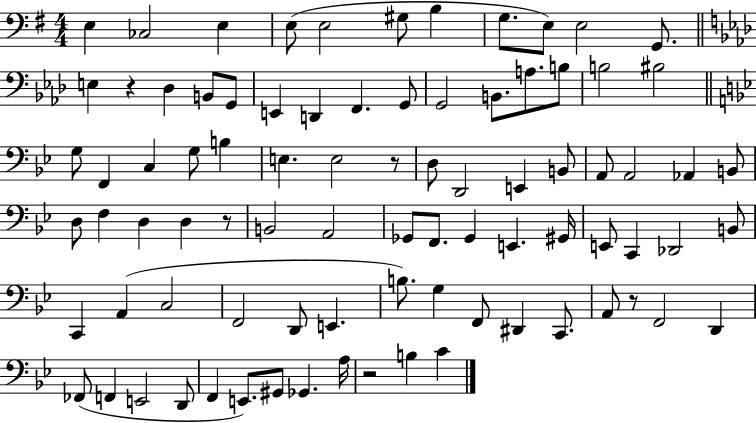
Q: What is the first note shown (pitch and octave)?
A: E3